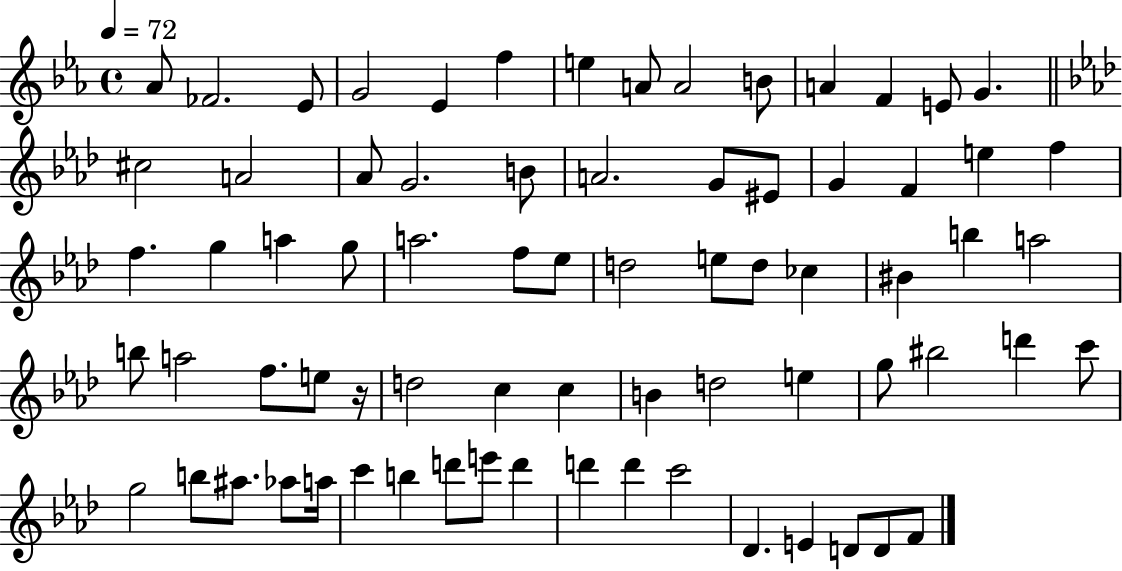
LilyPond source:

{
  \clef treble
  \time 4/4
  \defaultTimeSignature
  \key ees \major
  \tempo 4 = 72
  aes'8 fes'2. ees'8 | g'2 ees'4 f''4 | e''4 a'8 a'2 b'8 | a'4 f'4 e'8 g'4. | \break \bar "||" \break \key aes \major cis''2 a'2 | aes'8 g'2. b'8 | a'2. g'8 eis'8 | g'4 f'4 e''4 f''4 | \break f''4. g''4 a''4 g''8 | a''2. f''8 ees''8 | d''2 e''8 d''8 ces''4 | bis'4 b''4 a''2 | \break b''8 a''2 f''8. e''8 r16 | d''2 c''4 c''4 | b'4 d''2 e''4 | g''8 bis''2 d'''4 c'''8 | \break g''2 b''8 ais''8. aes''8 a''16 | c'''4 b''4 d'''8 e'''8 d'''4 | d'''4 d'''4 c'''2 | des'4. e'4 d'8 d'8 f'8 | \break \bar "|."
}